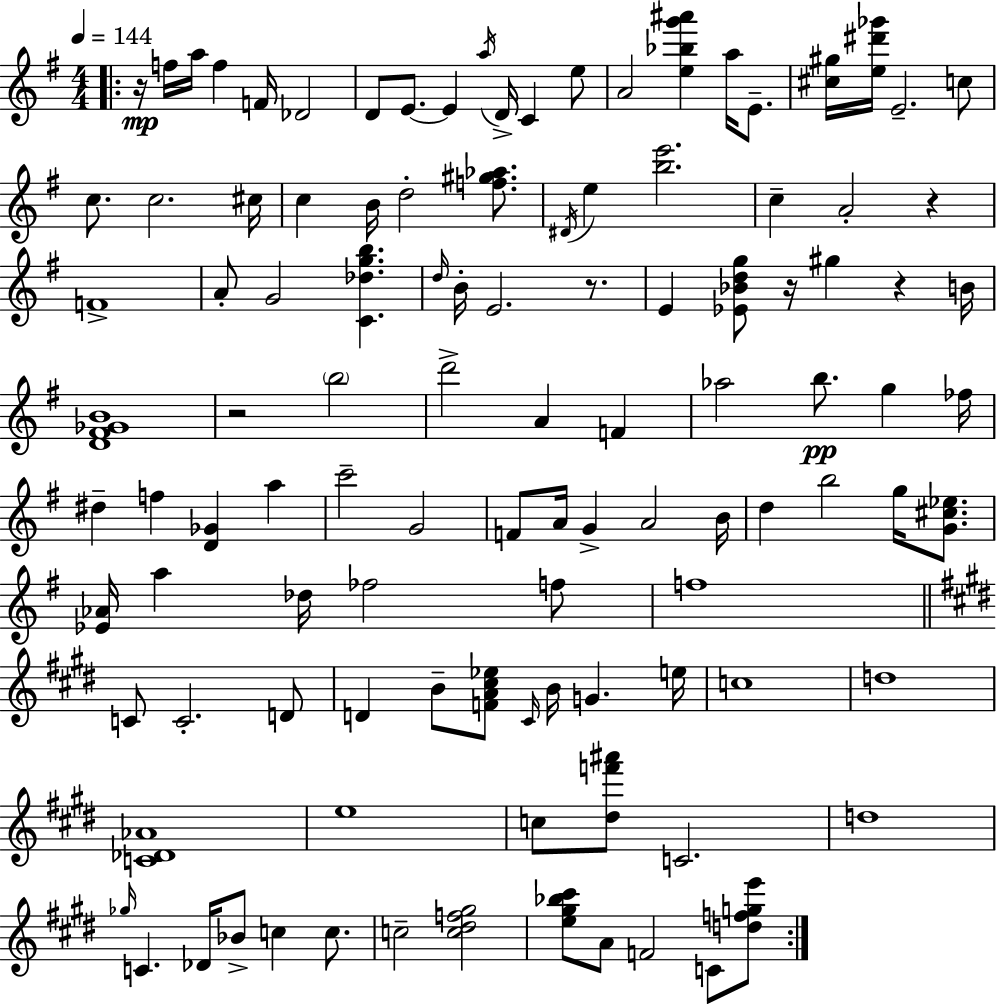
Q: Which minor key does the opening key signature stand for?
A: E minor